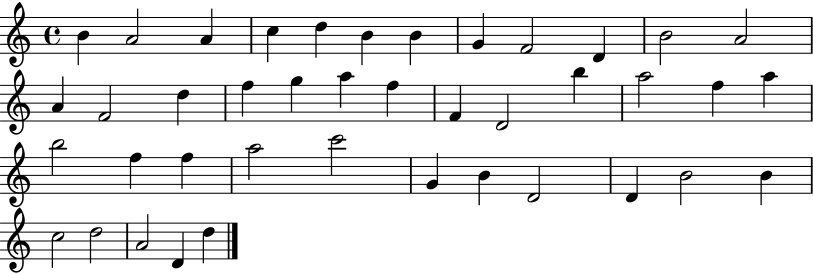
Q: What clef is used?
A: treble